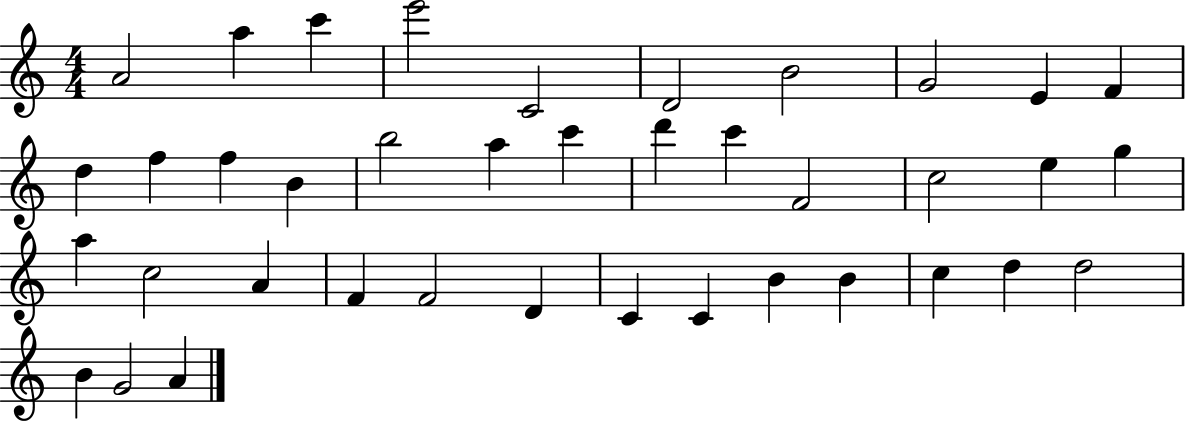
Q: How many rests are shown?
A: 0